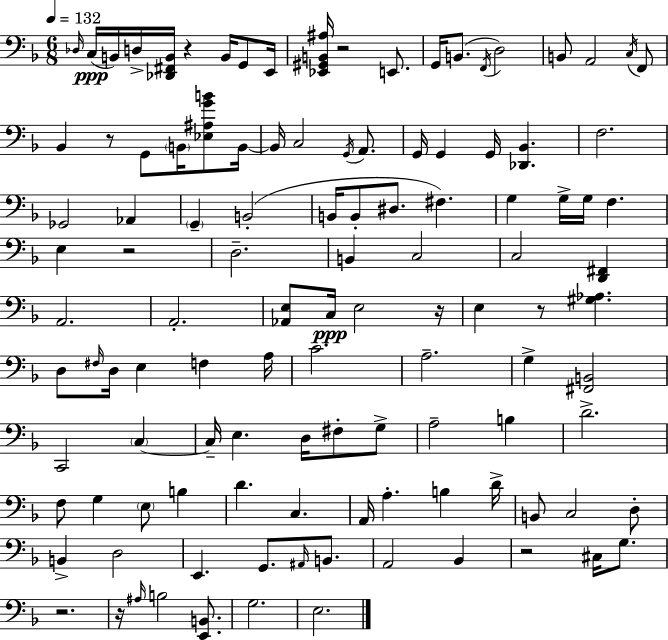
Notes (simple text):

{Db3/s} C3/s B2/s D3/s [Db2,F#2,B2]/s R/q B2/s G2/e E2/s [Eb2,G#2,B2,A#3]/s R/h E2/e. G2/s B2/e. {F2/s} D3/h B2/e A2/h {C3/s} F2/e Bb2/q R/e G2/e B2/s [Eb3,A#3,G4,B4]/e B2/s B2/s C3/h {G2/s} A2/e. G2/s G2/q G2/s [Db2,Bb2]/q. F3/h. Gb2/h Ab2/q G2/q B2/h B2/s B2/e D#3/e. F#3/q. G3/q G3/s G3/s F3/q. E3/q R/h D3/h. B2/q C3/h C3/h [D2,F#2]/q A2/h. A2/h. [Ab2,E3]/e C3/s E3/h R/s E3/q R/e [G#3,Ab3]/q. D3/e {F#3/s} D3/s E3/q F3/q A3/s C4/h. A3/h. G3/q [F#2,B2]/h C2/h C3/q C3/s E3/q. D3/s F#3/e G3/e A3/h B3/q D4/h. F3/e G3/q E3/e B3/q D4/q. C3/q. A2/s A3/q. B3/q D4/s B2/e C3/h D3/e B2/q D3/h E2/q. G2/e. {A#2/s} B2/e. A2/h Bb2/q R/h C#3/s G3/e. R/h. R/s {A#3/s} B3/h [E2,B2]/e. G3/h. E3/h.